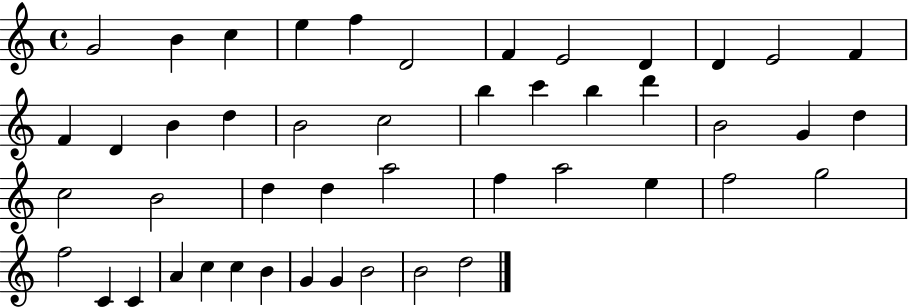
G4/h B4/q C5/q E5/q F5/q D4/h F4/q E4/h D4/q D4/q E4/h F4/q F4/q D4/q B4/q D5/q B4/h C5/h B5/q C6/q B5/q D6/q B4/h G4/q D5/q C5/h B4/h D5/q D5/q A5/h F5/q A5/h E5/q F5/h G5/h F5/h C4/q C4/q A4/q C5/q C5/q B4/q G4/q G4/q B4/h B4/h D5/h